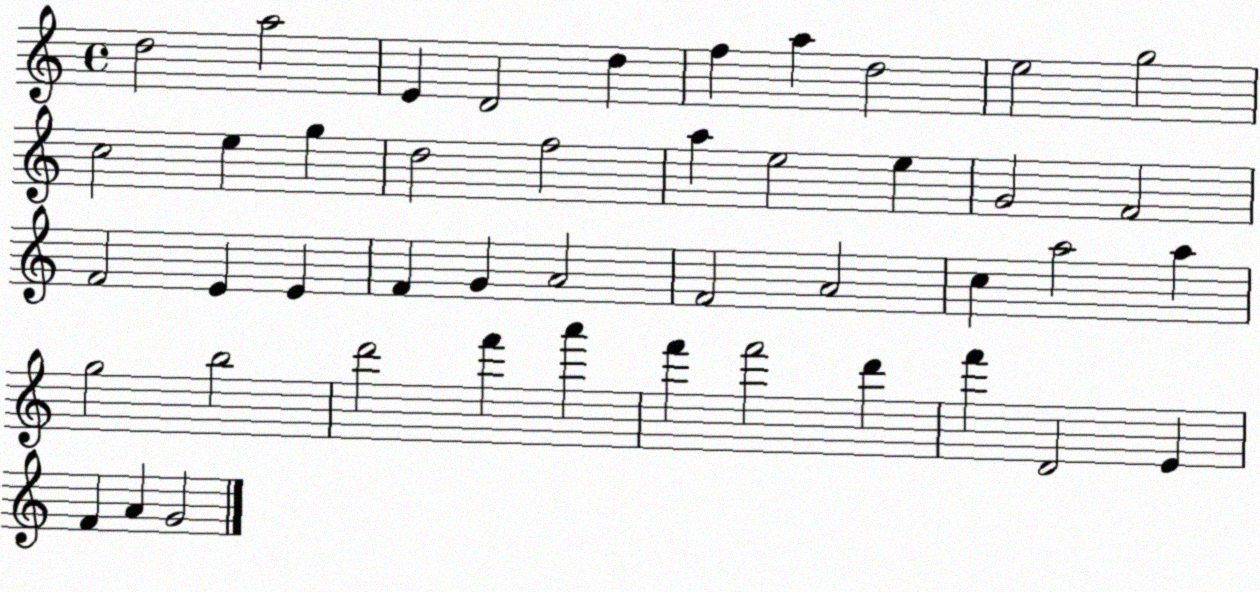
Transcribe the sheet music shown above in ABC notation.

X:1
T:
M:C
L:1/8
K:C
d4 a4 | E2 D4 d2 | f2 a2 d4 | e4 g4 |
c4 e2 g2 | d4 f4 | a2 e4 e2 | G4 F4 |
F4 E2 E2 | F2 G2 A4 | F4 A4 | c2 a4 a2 |
g4 b4 | d'4 f'2 a'2 | f'2 f'4 d'2 | f'2 D4 E2 |
F2 A2 G4 |]